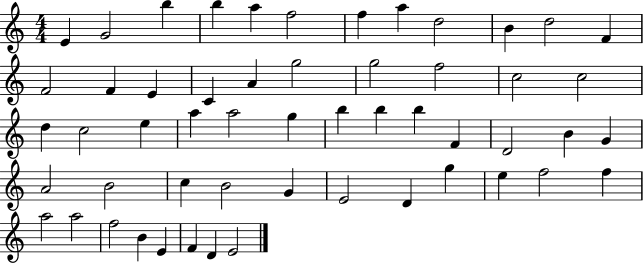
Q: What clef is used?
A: treble